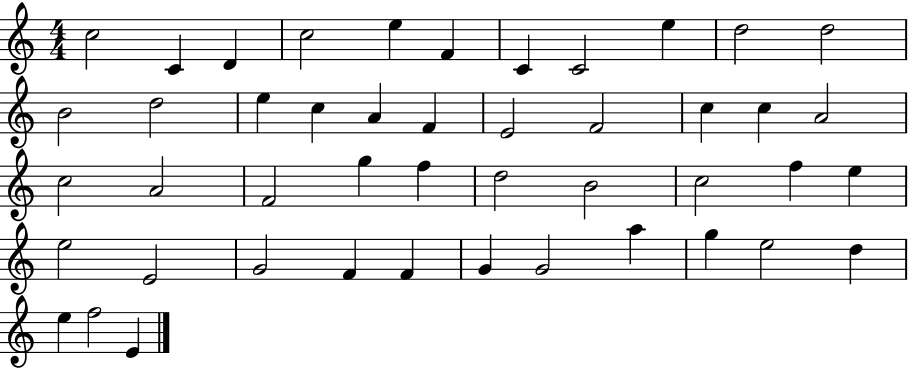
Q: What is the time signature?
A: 4/4